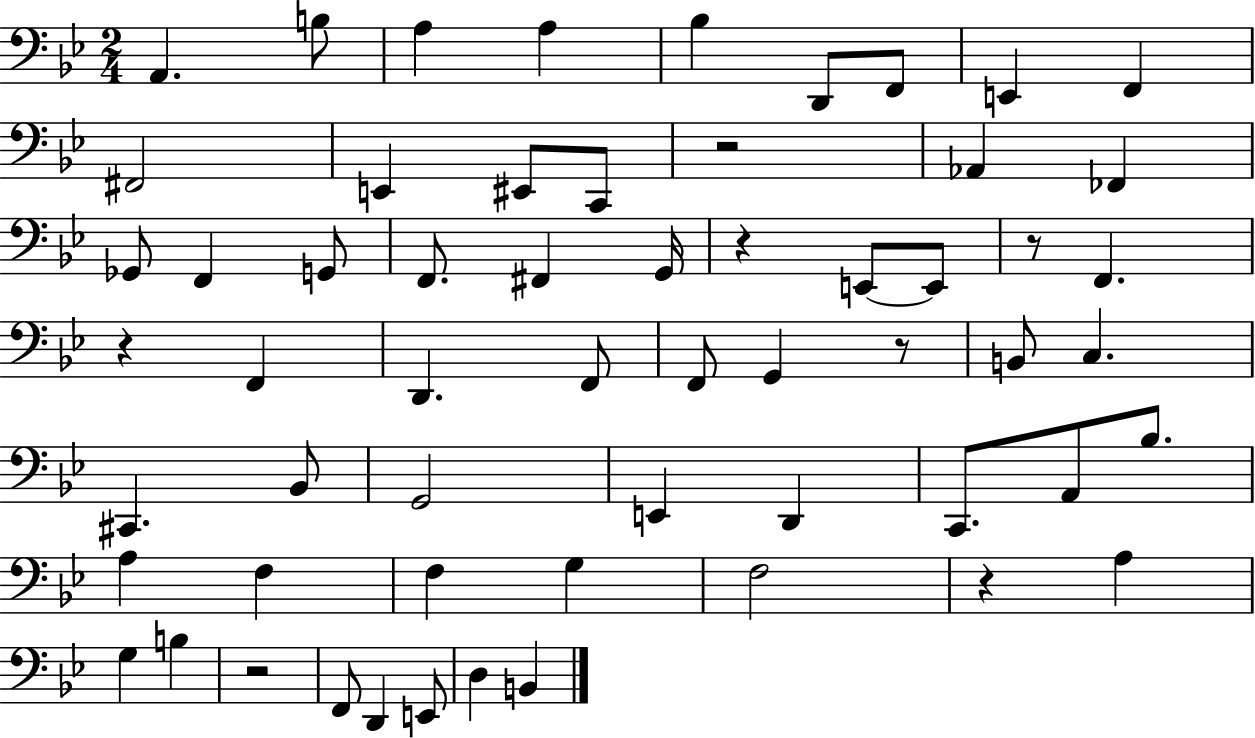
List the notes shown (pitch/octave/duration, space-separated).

A2/q. B3/e A3/q A3/q Bb3/q D2/e F2/e E2/q F2/q F#2/h E2/q E#2/e C2/e R/h Ab2/q Fb2/q Gb2/e F2/q G2/e F2/e. F#2/q G2/s R/q E2/e E2/e R/e F2/q. R/q F2/q D2/q. F2/e F2/e G2/q R/e B2/e C3/q. C#2/q. Bb2/e G2/h E2/q D2/q C2/e. A2/e Bb3/e. A3/q F3/q F3/q G3/q F3/h R/q A3/q G3/q B3/q R/h F2/e D2/q E2/e D3/q B2/q